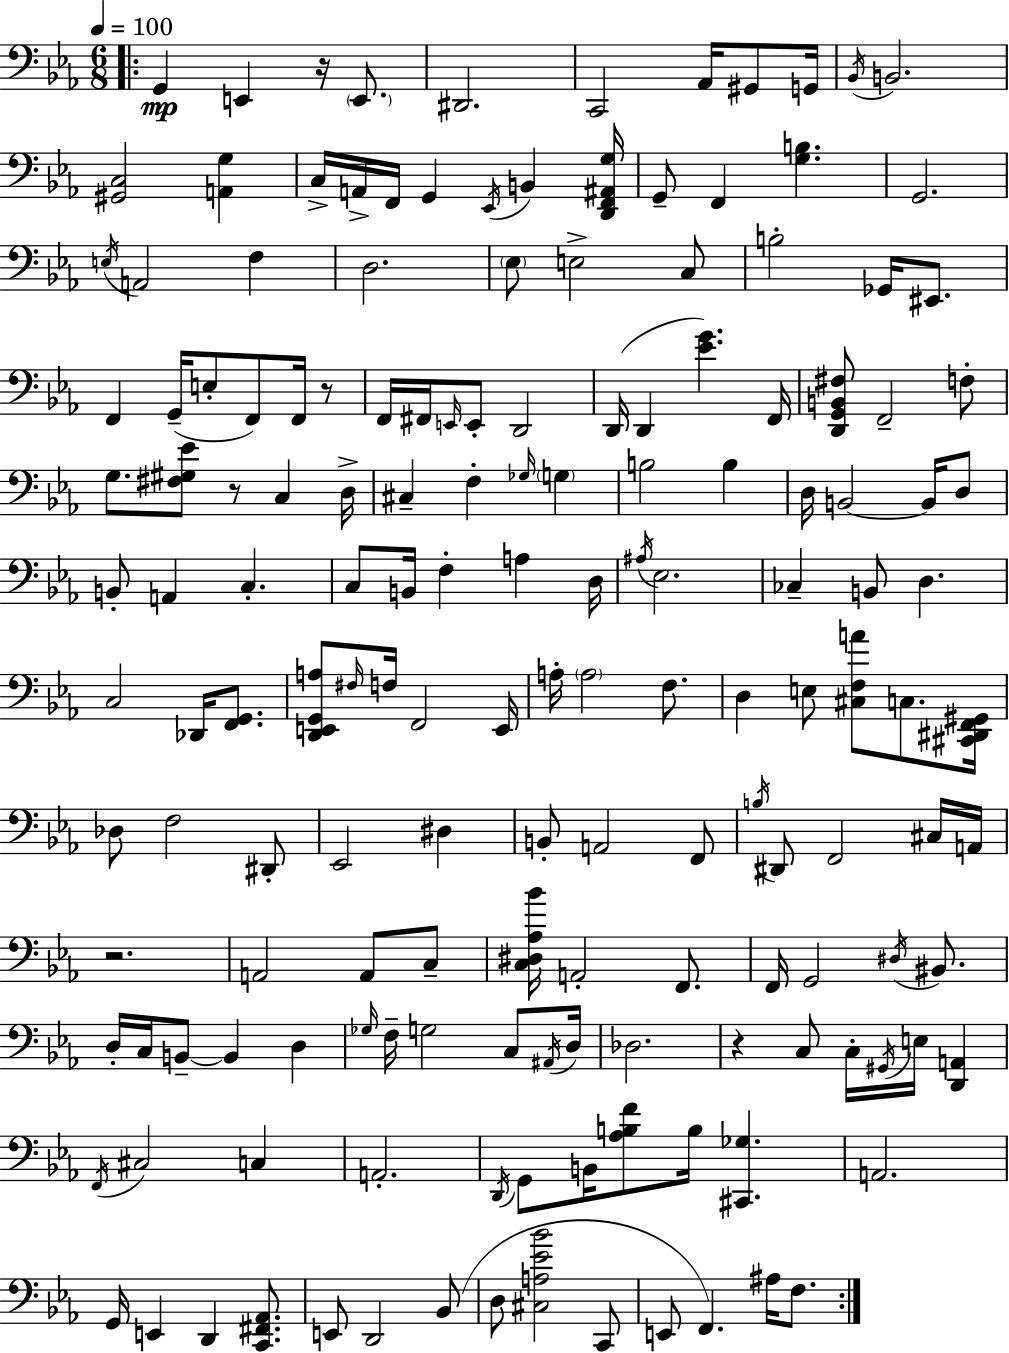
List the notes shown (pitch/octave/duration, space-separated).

G2/q E2/q R/s E2/e. D#2/h. C2/h Ab2/s G#2/e G2/s {Bb2/s} B2/h. [G#2,C3]/h [A2,G3]/q C3/s A2/s F2/s G2/q {Eb2/s} B2/q [D2,F2,A#2,G3]/s G2/e F2/q [G3,B3]/q. G2/h. {E3/s} A2/h F3/q D3/h. Eb3/e E3/h C3/e B3/h Gb2/s E#2/e. F2/q G2/s E3/e F2/e F2/s R/e F2/s F#2/s {E2/s} E2/e D2/h D2/s D2/q [Eb4,G4]/q. F2/s [D2,G2,B2,F#3]/e F2/h F3/e G3/e. [F#3,G#3,Eb4]/e R/e C3/q D3/s C#3/q F3/q {Gb3/s} G3/q B3/h B3/q D3/s B2/h B2/s D3/e B2/e A2/q C3/q. C3/e B2/s F3/q A3/q D3/s {A#3/s} Eb3/h. Cb3/q B2/e D3/q. C3/h Db2/s [F2,G2]/e. [D2,E2,G2,A3]/e {F#3/s} F3/s F2/h E2/s A3/s A3/h F3/e. D3/q E3/e [C#3,F3,A4]/e C3/e. [C#2,D#2,F2,G#2]/s Db3/e F3/h D#2/e Eb2/h D#3/q B2/e A2/h F2/e {B3/s} D#2/e F2/h C#3/s A2/s R/h. A2/h A2/e C3/e [C3,D#3,Ab3,Bb4]/s A2/h F2/e. F2/s G2/h {D#3/s} B#2/e. D3/s C3/s B2/e B2/q D3/q {Gb3/s} F3/s G3/h C3/e {A#2/s} D3/s Db3/h. R/q C3/e C3/s {G#2/s} E3/s [D2,A2]/q {F2/s} C#3/h C3/q A2/h. {D2/s} G2/e B2/s [Ab3,B3,F4]/e B3/s [C#2,Gb3]/q. A2/h. G2/s E2/q D2/q [C2,F#2,Ab2]/e. E2/e D2/h Bb2/e D3/e [C#3,A3,Eb4,Bb4]/h C2/e E2/e F2/q. A#3/s F3/e.